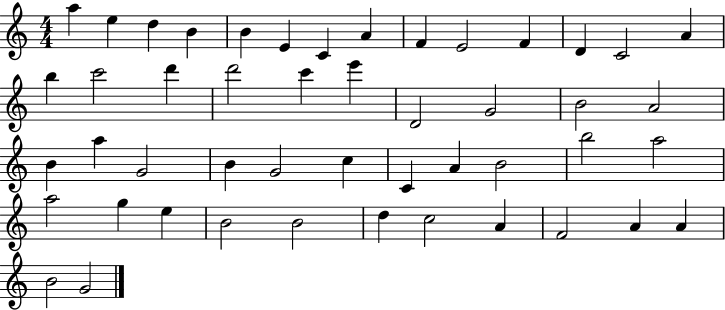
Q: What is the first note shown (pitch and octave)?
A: A5